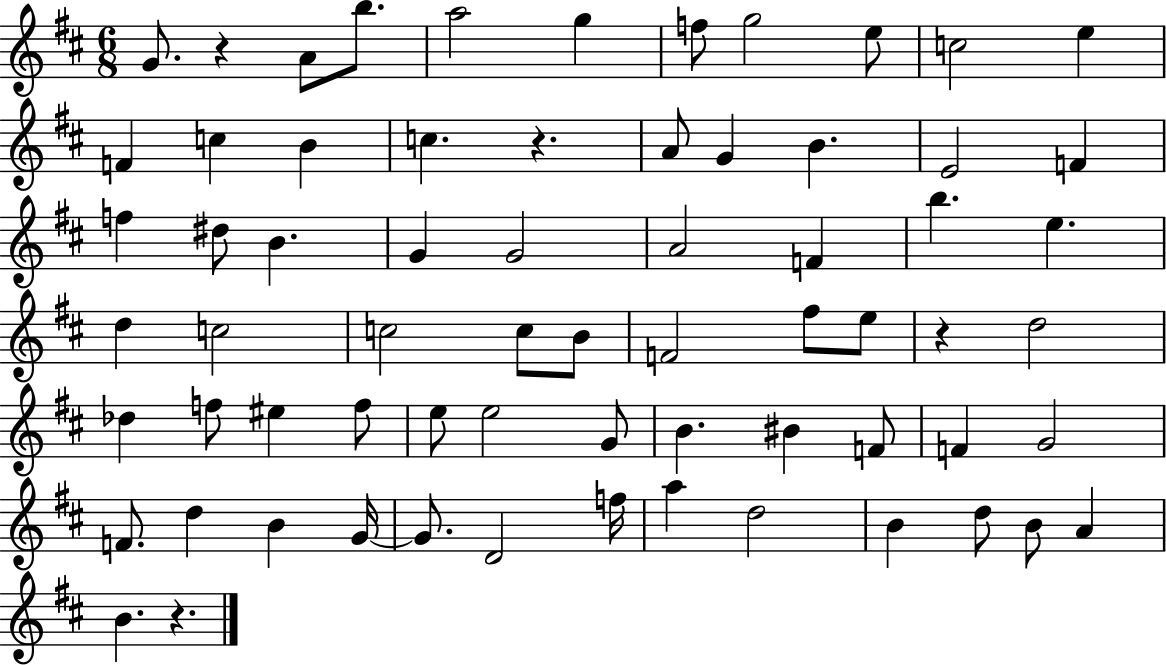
X:1
T:
M:6/8
L:1/8
K:D
G3/2 z2 A b3/2 | a4 g2 | =f g4 e | =c4 e2 |
=F2 =c2 B2 | =c3 z3 | A G2 B3 | E4 =F2 |
=f2 ^d B3 | G2 G4 | A4 =F2 | b3 e3 |
d2 =c4 | =c4 =c B | =F4 ^f e | z2 d4 |
_d2 =f ^e2 =f | e e4 G | B3 ^B2 =F | =F2 G4 |
=F3/2 d2 B2 G/2- | G3/2 D4 =f/2 | a2 d4 | B2 d B A2 |
B3 z3 |]